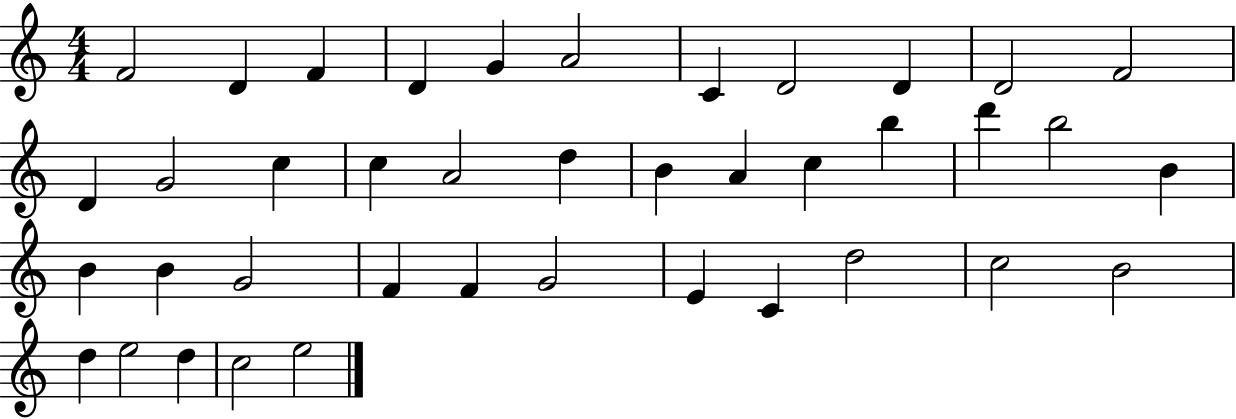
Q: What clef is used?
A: treble